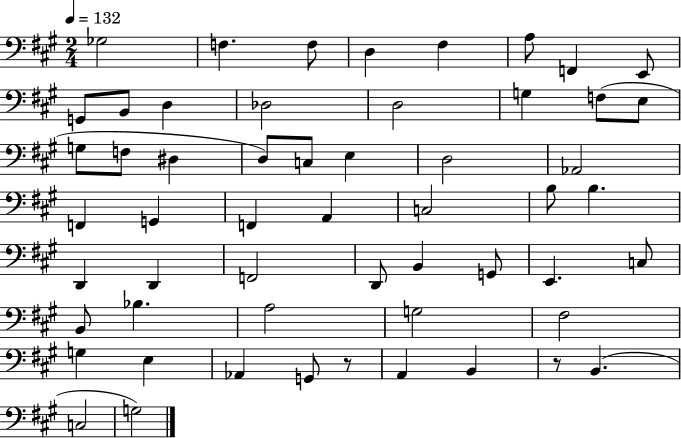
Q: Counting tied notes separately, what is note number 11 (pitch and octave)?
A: D3